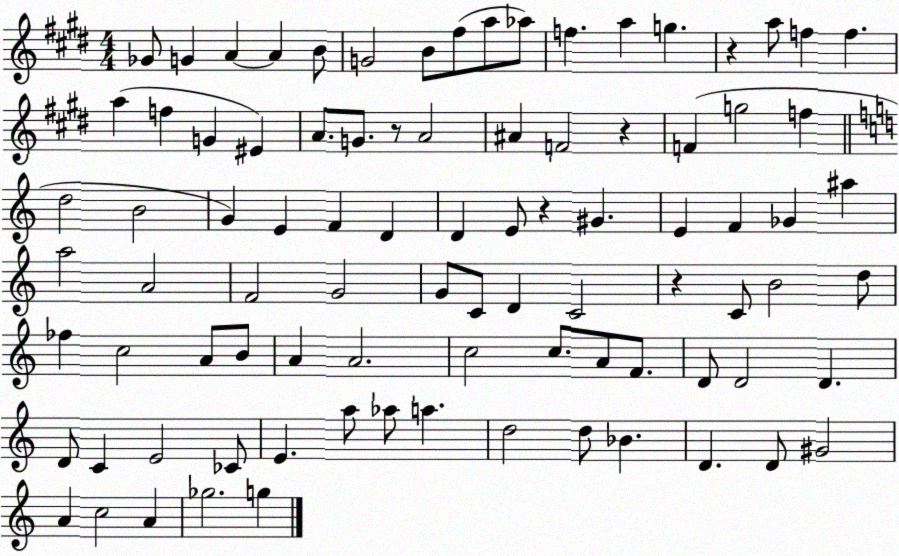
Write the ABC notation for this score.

X:1
T:
M:4/4
L:1/8
K:E
_G =G2 A2- A2 B | =G4 B (f a _a) | =f3 a2 =g3 | z2 a =f2 =f3 |
(a2 =f2 =G2 ^E2) | A3/2 =G3/2 z A4 | ^A2 =F4 z2 | (=F2 =g4 =f2 ||
K:Am
d4 B4 | G2) E2 F2 D2 | D2 E z2 ^G3 | E2 F2 _G2 ^a2 |
a4 A4 | F4 G4 | G C D2 C4 | z2 C B4 d |
_f2 c4 A B | A2 A6 | c4 c3/2 A F3/2 | D D4 D3 |
D C2 E4 _C | E3 a _a =a3 | d4 d _B3 | D3 D ^G4 |
A2 c4 A2 | _g6 =g2 |]